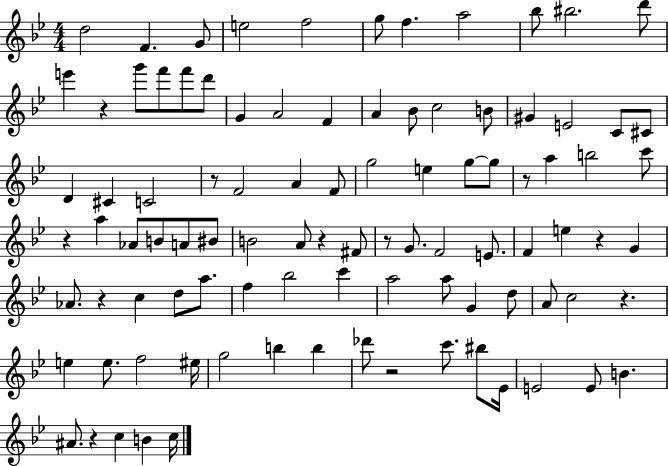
X:1
T:
M:4/4
L:1/8
K:Bb
d4 F3 G | =e4 f4 | g f3 a4 | b ^b6 d' |
=e'2 z2 g' f' f' d' | G2 A4 F2 | A2 B c4 =B | ^G2 =E4 C ^C |
D2 ^C2 =C4 | z F4 A2 F | g4 =e2 g- g | z a2 =b4 c' |
z2 a2 _A =B =A ^B | =B4 A z2 ^F | z G3/2 F4 =E3/2 | F2 =e2 z2 G2 |
_A3/2 z2 c2 d =a3/2 | f2 b4 c'2 | a4 a G2 d | A c4 z3 |
=e2 =e3/2 f4 ^e/2 | g4 =b2 =b2 | _d' z4 c'3/2 ^b E/2 | =E4 =E =B3 |
^A3/2 z2 c2 =B2 c/2 |]